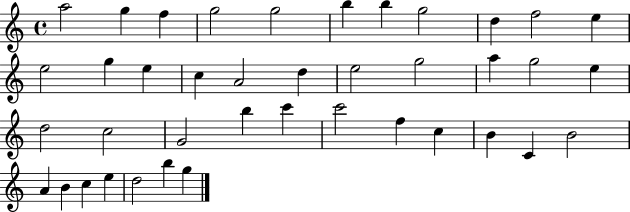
A5/h G5/q F5/q G5/h G5/h B5/q B5/q G5/h D5/q F5/h E5/q E5/h G5/q E5/q C5/q A4/h D5/q E5/h G5/h A5/q G5/h E5/q D5/h C5/h G4/h B5/q C6/q C6/h F5/q C5/q B4/q C4/q B4/h A4/q B4/q C5/q E5/q D5/h B5/q G5/q